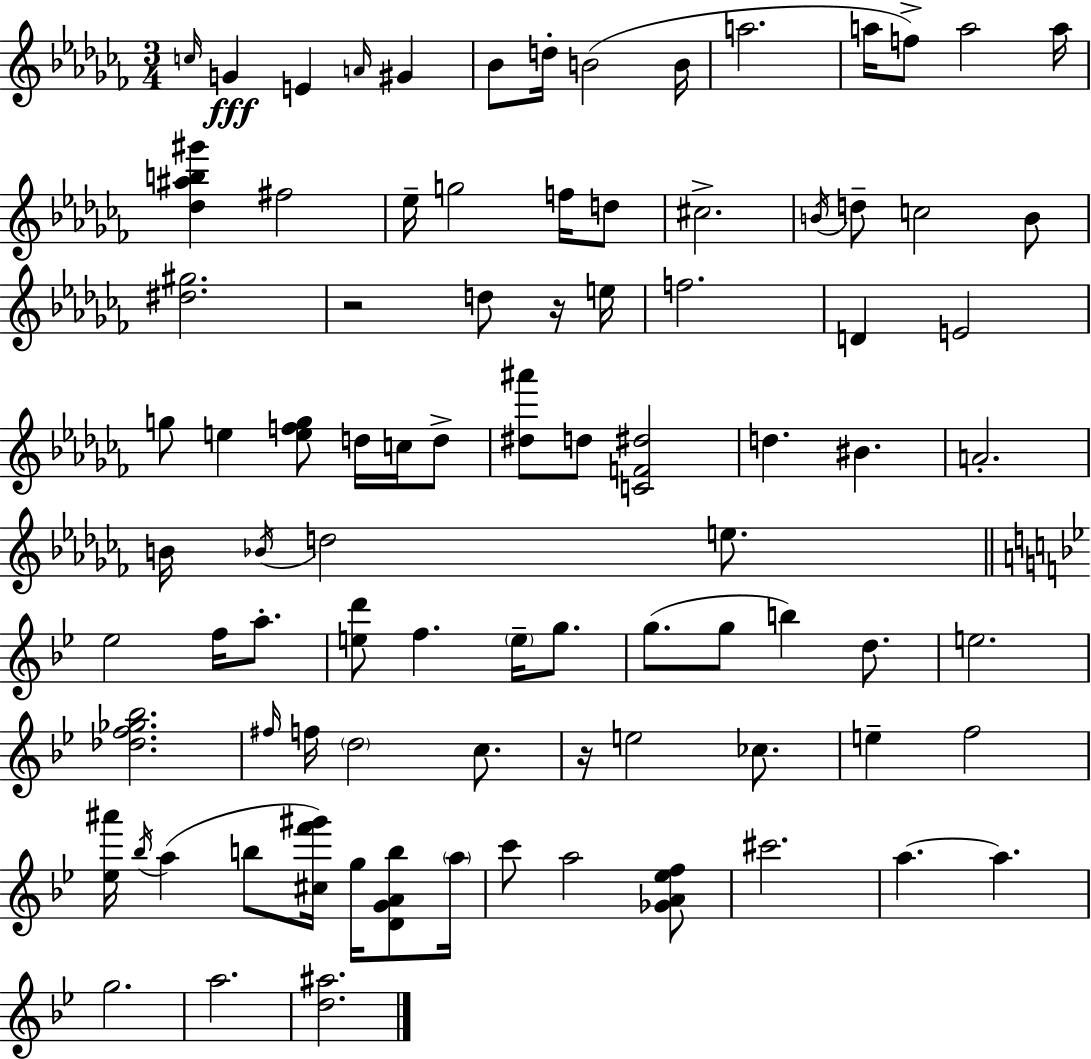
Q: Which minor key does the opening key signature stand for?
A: Ab minor